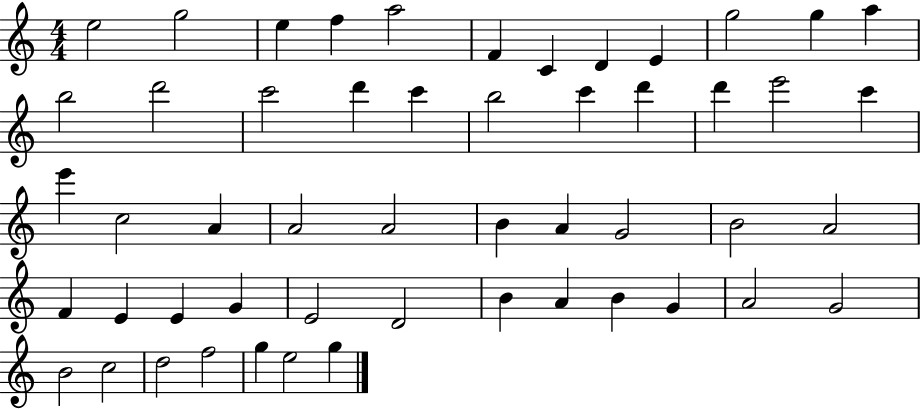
X:1
T:
M:4/4
L:1/8
K:C
e4 g4 | e2 f2 a4 | F2 C2 D2 E2 | g4 g2 a2 |
b4 d'4 | c'4 d'2 c'2 | b4 c'2 d'2 | d'2 e'4 c'2 |
e'2 c4 A2 | A4 A4 | B2 A2 G4 | B4 A4 |
F2 E2 E2 G2 | E4 D4 | B2 A2 B2 G2 | A4 G4 |
B4 c4 | d4 f4 | g2 e4 g2 |]